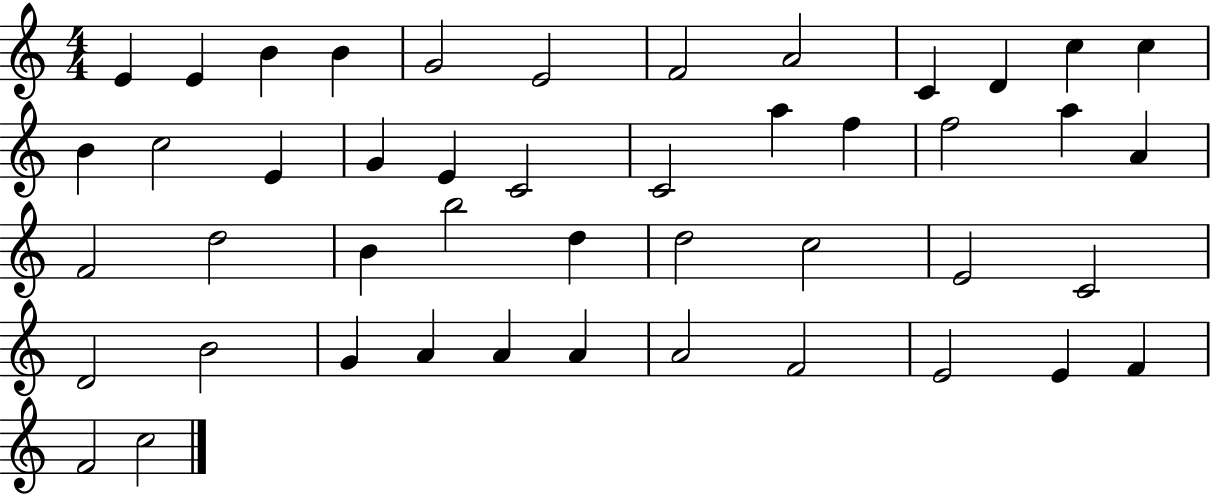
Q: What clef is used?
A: treble